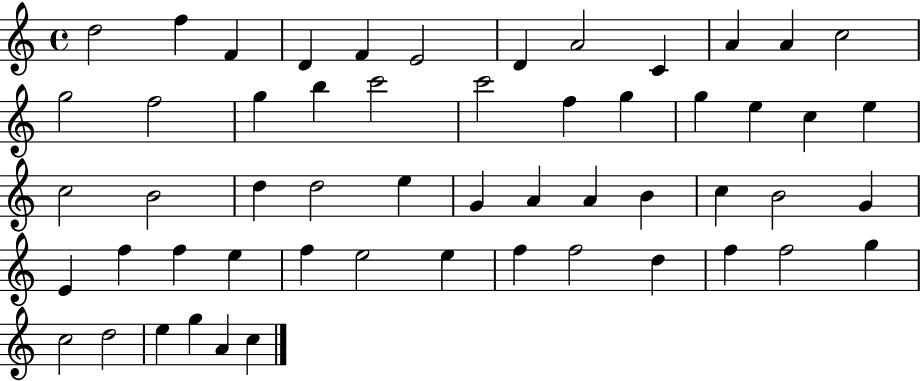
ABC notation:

X:1
T:
M:C
L:1/8
K:C
d4 f2 F2 | D2 F2 E4 | D2 A4 C2 | A2 A2 c4 |
g4 f4 | g2 b2 c'4 | c'4 f2 g2 | g2 e2 c2 e2 |
c4 B4 | d2 d4 e2 | G2 A2 A2 B2 | c2 B4 G2 |
E2 f2 f2 e2 | f2 e4 e2 | f2 f4 d2 | f2 f4 g2 |
c4 d4 | e2 g2 A2 c2 |]